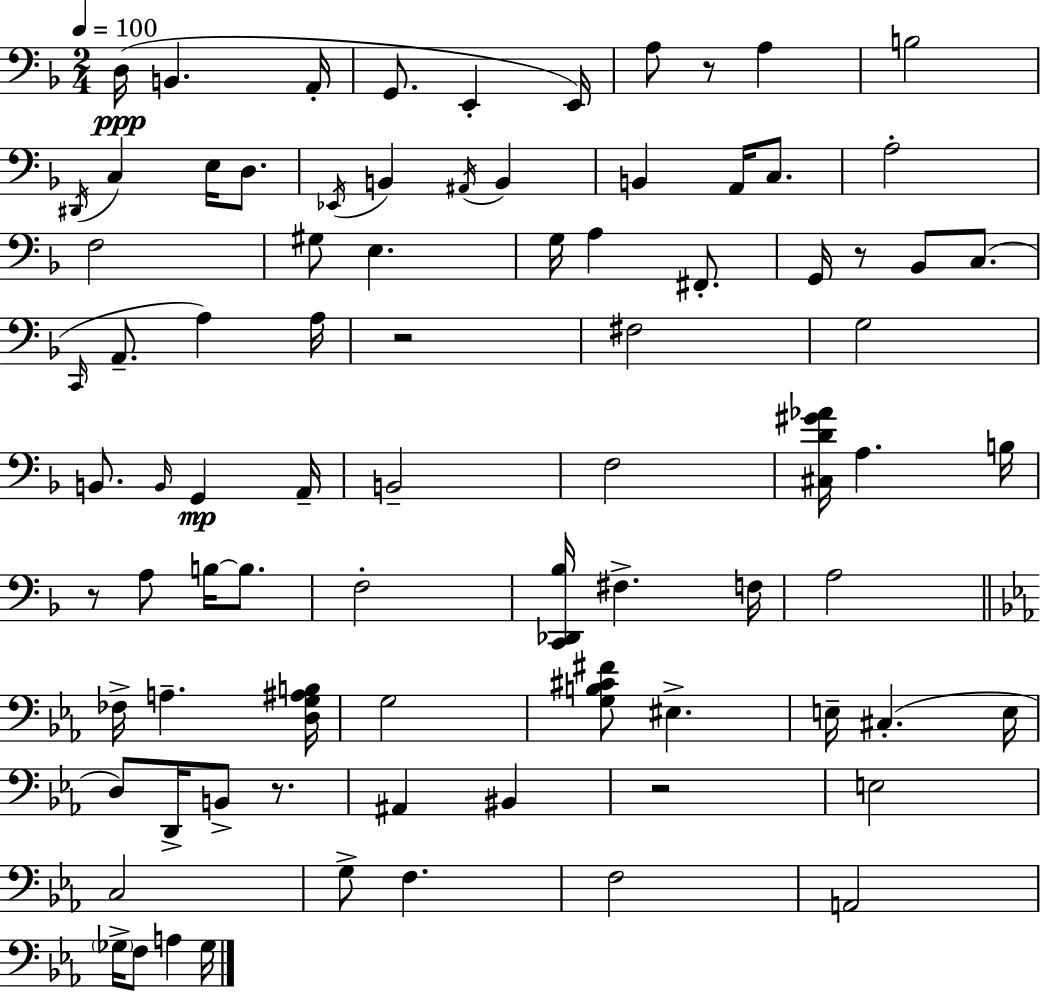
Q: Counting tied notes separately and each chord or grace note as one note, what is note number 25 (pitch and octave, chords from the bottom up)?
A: G3